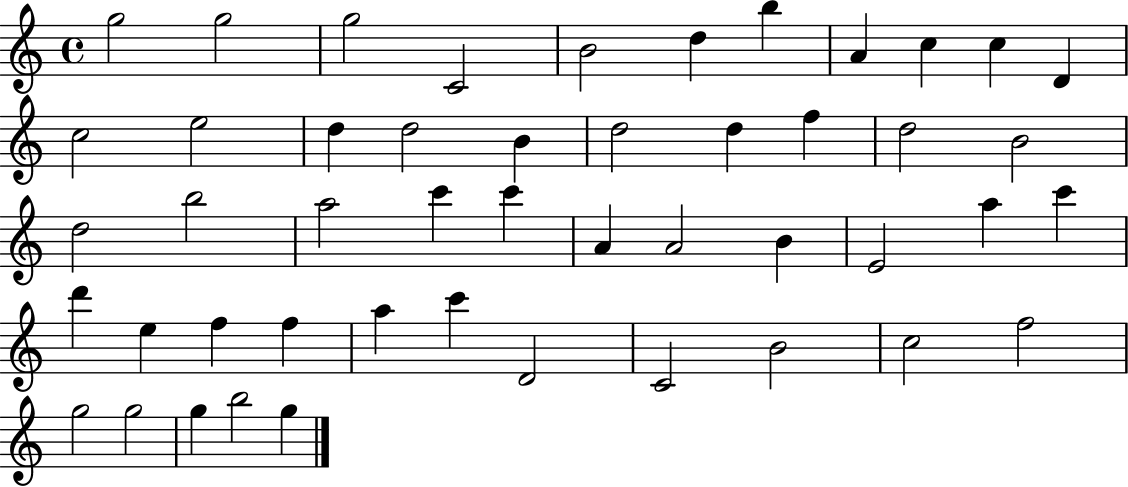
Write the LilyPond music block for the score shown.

{
  \clef treble
  \time 4/4
  \defaultTimeSignature
  \key c \major
  g''2 g''2 | g''2 c'2 | b'2 d''4 b''4 | a'4 c''4 c''4 d'4 | \break c''2 e''2 | d''4 d''2 b'4 | d''2 d''4 f''4 | d''2 b'2 | \break d''2 b''2 | a''2 c'''4 c'''4 | a'4 a'2 b'4 | e'2 a''4 c'''4 | \break d'''4 e''4 f''4 f''4 | a''4 c'''4 d'2 | c'2 b'2 | c''2 f''2 | \break g''2 g''2 | g''4 b''2 g''4 | \bar "|."
}